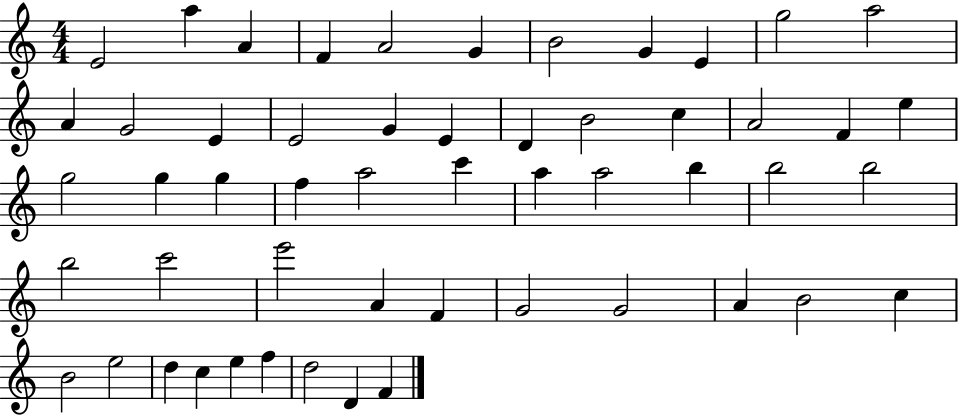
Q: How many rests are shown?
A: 0